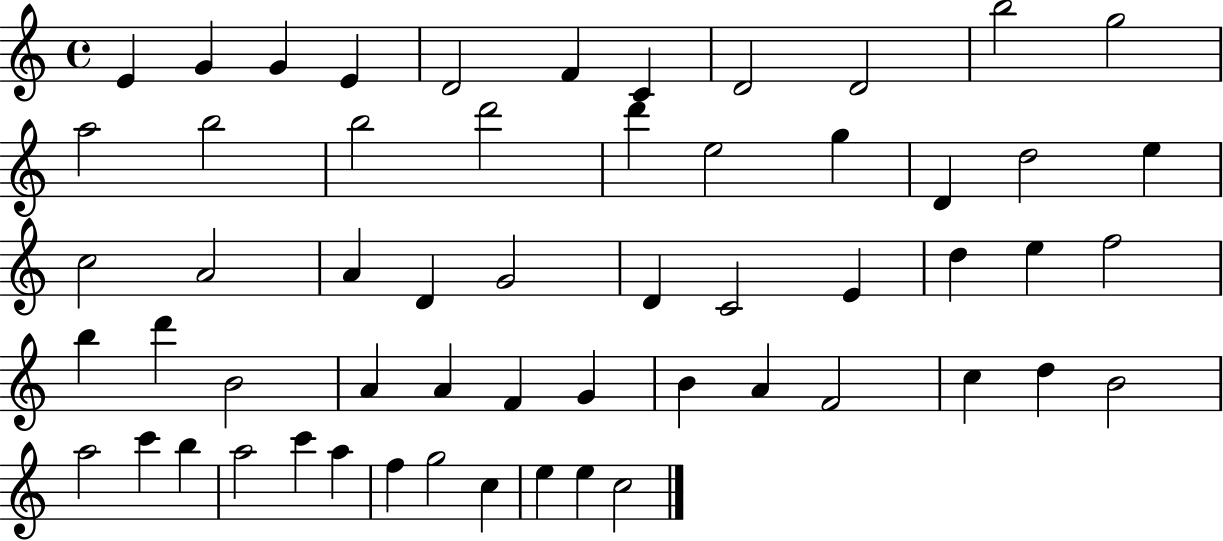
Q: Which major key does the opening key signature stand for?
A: C major